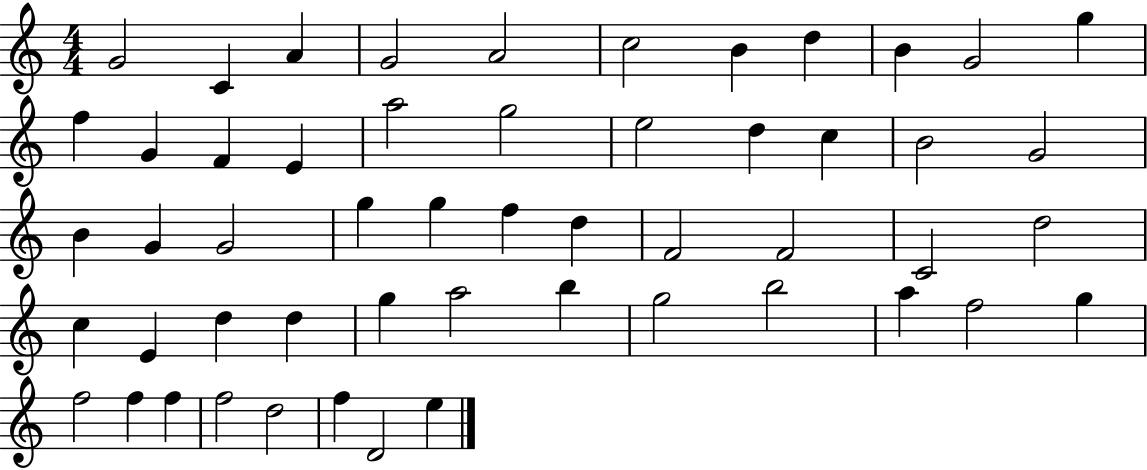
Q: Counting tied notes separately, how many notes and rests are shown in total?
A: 53